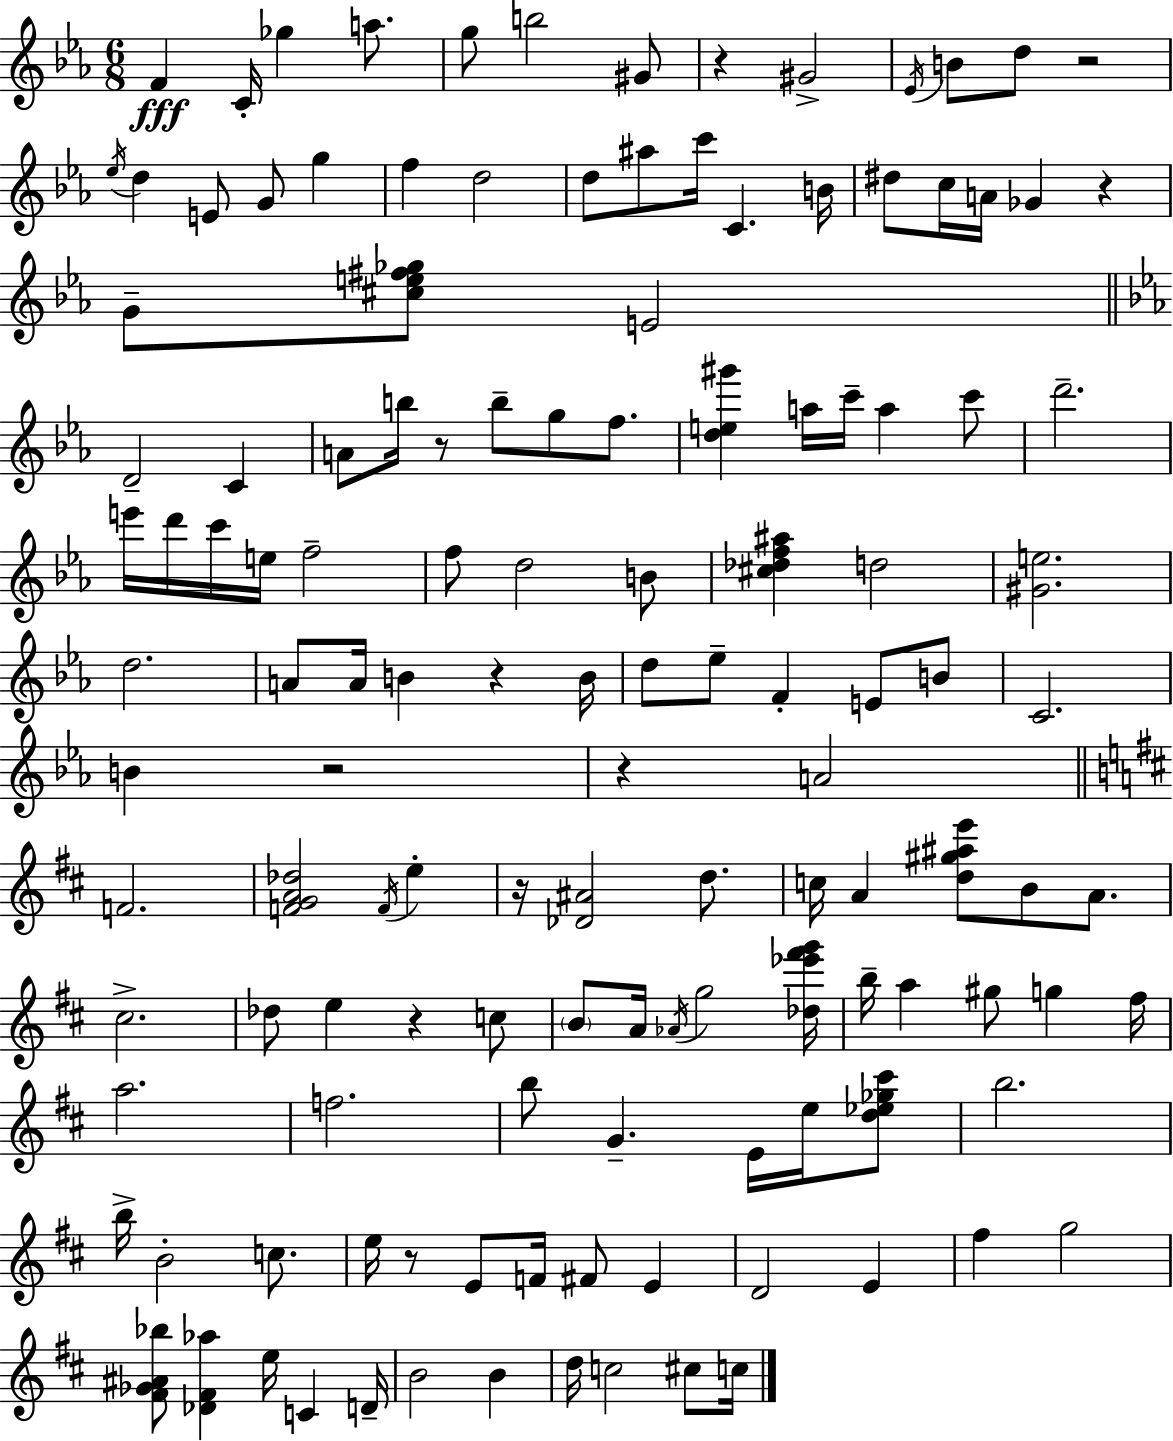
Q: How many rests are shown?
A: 10